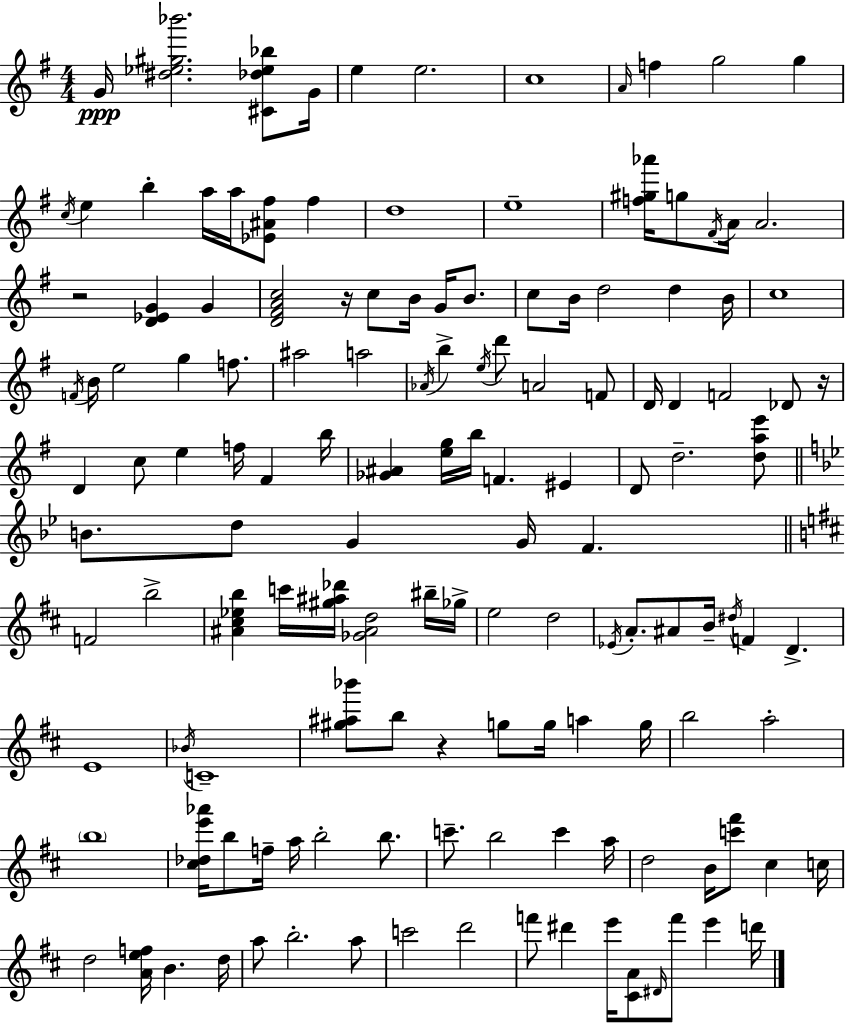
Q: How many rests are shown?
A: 4